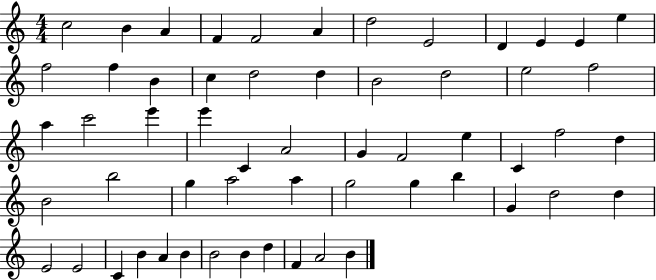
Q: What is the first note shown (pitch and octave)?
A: C5